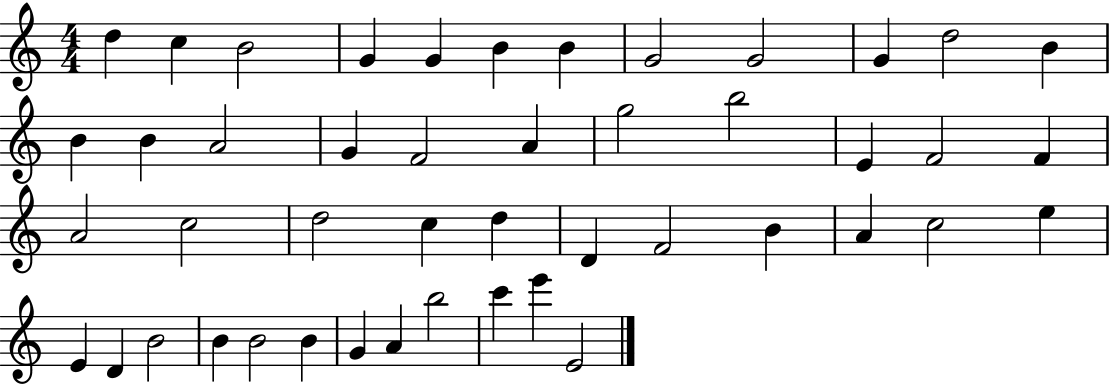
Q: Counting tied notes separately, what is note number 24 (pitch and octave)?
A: A4